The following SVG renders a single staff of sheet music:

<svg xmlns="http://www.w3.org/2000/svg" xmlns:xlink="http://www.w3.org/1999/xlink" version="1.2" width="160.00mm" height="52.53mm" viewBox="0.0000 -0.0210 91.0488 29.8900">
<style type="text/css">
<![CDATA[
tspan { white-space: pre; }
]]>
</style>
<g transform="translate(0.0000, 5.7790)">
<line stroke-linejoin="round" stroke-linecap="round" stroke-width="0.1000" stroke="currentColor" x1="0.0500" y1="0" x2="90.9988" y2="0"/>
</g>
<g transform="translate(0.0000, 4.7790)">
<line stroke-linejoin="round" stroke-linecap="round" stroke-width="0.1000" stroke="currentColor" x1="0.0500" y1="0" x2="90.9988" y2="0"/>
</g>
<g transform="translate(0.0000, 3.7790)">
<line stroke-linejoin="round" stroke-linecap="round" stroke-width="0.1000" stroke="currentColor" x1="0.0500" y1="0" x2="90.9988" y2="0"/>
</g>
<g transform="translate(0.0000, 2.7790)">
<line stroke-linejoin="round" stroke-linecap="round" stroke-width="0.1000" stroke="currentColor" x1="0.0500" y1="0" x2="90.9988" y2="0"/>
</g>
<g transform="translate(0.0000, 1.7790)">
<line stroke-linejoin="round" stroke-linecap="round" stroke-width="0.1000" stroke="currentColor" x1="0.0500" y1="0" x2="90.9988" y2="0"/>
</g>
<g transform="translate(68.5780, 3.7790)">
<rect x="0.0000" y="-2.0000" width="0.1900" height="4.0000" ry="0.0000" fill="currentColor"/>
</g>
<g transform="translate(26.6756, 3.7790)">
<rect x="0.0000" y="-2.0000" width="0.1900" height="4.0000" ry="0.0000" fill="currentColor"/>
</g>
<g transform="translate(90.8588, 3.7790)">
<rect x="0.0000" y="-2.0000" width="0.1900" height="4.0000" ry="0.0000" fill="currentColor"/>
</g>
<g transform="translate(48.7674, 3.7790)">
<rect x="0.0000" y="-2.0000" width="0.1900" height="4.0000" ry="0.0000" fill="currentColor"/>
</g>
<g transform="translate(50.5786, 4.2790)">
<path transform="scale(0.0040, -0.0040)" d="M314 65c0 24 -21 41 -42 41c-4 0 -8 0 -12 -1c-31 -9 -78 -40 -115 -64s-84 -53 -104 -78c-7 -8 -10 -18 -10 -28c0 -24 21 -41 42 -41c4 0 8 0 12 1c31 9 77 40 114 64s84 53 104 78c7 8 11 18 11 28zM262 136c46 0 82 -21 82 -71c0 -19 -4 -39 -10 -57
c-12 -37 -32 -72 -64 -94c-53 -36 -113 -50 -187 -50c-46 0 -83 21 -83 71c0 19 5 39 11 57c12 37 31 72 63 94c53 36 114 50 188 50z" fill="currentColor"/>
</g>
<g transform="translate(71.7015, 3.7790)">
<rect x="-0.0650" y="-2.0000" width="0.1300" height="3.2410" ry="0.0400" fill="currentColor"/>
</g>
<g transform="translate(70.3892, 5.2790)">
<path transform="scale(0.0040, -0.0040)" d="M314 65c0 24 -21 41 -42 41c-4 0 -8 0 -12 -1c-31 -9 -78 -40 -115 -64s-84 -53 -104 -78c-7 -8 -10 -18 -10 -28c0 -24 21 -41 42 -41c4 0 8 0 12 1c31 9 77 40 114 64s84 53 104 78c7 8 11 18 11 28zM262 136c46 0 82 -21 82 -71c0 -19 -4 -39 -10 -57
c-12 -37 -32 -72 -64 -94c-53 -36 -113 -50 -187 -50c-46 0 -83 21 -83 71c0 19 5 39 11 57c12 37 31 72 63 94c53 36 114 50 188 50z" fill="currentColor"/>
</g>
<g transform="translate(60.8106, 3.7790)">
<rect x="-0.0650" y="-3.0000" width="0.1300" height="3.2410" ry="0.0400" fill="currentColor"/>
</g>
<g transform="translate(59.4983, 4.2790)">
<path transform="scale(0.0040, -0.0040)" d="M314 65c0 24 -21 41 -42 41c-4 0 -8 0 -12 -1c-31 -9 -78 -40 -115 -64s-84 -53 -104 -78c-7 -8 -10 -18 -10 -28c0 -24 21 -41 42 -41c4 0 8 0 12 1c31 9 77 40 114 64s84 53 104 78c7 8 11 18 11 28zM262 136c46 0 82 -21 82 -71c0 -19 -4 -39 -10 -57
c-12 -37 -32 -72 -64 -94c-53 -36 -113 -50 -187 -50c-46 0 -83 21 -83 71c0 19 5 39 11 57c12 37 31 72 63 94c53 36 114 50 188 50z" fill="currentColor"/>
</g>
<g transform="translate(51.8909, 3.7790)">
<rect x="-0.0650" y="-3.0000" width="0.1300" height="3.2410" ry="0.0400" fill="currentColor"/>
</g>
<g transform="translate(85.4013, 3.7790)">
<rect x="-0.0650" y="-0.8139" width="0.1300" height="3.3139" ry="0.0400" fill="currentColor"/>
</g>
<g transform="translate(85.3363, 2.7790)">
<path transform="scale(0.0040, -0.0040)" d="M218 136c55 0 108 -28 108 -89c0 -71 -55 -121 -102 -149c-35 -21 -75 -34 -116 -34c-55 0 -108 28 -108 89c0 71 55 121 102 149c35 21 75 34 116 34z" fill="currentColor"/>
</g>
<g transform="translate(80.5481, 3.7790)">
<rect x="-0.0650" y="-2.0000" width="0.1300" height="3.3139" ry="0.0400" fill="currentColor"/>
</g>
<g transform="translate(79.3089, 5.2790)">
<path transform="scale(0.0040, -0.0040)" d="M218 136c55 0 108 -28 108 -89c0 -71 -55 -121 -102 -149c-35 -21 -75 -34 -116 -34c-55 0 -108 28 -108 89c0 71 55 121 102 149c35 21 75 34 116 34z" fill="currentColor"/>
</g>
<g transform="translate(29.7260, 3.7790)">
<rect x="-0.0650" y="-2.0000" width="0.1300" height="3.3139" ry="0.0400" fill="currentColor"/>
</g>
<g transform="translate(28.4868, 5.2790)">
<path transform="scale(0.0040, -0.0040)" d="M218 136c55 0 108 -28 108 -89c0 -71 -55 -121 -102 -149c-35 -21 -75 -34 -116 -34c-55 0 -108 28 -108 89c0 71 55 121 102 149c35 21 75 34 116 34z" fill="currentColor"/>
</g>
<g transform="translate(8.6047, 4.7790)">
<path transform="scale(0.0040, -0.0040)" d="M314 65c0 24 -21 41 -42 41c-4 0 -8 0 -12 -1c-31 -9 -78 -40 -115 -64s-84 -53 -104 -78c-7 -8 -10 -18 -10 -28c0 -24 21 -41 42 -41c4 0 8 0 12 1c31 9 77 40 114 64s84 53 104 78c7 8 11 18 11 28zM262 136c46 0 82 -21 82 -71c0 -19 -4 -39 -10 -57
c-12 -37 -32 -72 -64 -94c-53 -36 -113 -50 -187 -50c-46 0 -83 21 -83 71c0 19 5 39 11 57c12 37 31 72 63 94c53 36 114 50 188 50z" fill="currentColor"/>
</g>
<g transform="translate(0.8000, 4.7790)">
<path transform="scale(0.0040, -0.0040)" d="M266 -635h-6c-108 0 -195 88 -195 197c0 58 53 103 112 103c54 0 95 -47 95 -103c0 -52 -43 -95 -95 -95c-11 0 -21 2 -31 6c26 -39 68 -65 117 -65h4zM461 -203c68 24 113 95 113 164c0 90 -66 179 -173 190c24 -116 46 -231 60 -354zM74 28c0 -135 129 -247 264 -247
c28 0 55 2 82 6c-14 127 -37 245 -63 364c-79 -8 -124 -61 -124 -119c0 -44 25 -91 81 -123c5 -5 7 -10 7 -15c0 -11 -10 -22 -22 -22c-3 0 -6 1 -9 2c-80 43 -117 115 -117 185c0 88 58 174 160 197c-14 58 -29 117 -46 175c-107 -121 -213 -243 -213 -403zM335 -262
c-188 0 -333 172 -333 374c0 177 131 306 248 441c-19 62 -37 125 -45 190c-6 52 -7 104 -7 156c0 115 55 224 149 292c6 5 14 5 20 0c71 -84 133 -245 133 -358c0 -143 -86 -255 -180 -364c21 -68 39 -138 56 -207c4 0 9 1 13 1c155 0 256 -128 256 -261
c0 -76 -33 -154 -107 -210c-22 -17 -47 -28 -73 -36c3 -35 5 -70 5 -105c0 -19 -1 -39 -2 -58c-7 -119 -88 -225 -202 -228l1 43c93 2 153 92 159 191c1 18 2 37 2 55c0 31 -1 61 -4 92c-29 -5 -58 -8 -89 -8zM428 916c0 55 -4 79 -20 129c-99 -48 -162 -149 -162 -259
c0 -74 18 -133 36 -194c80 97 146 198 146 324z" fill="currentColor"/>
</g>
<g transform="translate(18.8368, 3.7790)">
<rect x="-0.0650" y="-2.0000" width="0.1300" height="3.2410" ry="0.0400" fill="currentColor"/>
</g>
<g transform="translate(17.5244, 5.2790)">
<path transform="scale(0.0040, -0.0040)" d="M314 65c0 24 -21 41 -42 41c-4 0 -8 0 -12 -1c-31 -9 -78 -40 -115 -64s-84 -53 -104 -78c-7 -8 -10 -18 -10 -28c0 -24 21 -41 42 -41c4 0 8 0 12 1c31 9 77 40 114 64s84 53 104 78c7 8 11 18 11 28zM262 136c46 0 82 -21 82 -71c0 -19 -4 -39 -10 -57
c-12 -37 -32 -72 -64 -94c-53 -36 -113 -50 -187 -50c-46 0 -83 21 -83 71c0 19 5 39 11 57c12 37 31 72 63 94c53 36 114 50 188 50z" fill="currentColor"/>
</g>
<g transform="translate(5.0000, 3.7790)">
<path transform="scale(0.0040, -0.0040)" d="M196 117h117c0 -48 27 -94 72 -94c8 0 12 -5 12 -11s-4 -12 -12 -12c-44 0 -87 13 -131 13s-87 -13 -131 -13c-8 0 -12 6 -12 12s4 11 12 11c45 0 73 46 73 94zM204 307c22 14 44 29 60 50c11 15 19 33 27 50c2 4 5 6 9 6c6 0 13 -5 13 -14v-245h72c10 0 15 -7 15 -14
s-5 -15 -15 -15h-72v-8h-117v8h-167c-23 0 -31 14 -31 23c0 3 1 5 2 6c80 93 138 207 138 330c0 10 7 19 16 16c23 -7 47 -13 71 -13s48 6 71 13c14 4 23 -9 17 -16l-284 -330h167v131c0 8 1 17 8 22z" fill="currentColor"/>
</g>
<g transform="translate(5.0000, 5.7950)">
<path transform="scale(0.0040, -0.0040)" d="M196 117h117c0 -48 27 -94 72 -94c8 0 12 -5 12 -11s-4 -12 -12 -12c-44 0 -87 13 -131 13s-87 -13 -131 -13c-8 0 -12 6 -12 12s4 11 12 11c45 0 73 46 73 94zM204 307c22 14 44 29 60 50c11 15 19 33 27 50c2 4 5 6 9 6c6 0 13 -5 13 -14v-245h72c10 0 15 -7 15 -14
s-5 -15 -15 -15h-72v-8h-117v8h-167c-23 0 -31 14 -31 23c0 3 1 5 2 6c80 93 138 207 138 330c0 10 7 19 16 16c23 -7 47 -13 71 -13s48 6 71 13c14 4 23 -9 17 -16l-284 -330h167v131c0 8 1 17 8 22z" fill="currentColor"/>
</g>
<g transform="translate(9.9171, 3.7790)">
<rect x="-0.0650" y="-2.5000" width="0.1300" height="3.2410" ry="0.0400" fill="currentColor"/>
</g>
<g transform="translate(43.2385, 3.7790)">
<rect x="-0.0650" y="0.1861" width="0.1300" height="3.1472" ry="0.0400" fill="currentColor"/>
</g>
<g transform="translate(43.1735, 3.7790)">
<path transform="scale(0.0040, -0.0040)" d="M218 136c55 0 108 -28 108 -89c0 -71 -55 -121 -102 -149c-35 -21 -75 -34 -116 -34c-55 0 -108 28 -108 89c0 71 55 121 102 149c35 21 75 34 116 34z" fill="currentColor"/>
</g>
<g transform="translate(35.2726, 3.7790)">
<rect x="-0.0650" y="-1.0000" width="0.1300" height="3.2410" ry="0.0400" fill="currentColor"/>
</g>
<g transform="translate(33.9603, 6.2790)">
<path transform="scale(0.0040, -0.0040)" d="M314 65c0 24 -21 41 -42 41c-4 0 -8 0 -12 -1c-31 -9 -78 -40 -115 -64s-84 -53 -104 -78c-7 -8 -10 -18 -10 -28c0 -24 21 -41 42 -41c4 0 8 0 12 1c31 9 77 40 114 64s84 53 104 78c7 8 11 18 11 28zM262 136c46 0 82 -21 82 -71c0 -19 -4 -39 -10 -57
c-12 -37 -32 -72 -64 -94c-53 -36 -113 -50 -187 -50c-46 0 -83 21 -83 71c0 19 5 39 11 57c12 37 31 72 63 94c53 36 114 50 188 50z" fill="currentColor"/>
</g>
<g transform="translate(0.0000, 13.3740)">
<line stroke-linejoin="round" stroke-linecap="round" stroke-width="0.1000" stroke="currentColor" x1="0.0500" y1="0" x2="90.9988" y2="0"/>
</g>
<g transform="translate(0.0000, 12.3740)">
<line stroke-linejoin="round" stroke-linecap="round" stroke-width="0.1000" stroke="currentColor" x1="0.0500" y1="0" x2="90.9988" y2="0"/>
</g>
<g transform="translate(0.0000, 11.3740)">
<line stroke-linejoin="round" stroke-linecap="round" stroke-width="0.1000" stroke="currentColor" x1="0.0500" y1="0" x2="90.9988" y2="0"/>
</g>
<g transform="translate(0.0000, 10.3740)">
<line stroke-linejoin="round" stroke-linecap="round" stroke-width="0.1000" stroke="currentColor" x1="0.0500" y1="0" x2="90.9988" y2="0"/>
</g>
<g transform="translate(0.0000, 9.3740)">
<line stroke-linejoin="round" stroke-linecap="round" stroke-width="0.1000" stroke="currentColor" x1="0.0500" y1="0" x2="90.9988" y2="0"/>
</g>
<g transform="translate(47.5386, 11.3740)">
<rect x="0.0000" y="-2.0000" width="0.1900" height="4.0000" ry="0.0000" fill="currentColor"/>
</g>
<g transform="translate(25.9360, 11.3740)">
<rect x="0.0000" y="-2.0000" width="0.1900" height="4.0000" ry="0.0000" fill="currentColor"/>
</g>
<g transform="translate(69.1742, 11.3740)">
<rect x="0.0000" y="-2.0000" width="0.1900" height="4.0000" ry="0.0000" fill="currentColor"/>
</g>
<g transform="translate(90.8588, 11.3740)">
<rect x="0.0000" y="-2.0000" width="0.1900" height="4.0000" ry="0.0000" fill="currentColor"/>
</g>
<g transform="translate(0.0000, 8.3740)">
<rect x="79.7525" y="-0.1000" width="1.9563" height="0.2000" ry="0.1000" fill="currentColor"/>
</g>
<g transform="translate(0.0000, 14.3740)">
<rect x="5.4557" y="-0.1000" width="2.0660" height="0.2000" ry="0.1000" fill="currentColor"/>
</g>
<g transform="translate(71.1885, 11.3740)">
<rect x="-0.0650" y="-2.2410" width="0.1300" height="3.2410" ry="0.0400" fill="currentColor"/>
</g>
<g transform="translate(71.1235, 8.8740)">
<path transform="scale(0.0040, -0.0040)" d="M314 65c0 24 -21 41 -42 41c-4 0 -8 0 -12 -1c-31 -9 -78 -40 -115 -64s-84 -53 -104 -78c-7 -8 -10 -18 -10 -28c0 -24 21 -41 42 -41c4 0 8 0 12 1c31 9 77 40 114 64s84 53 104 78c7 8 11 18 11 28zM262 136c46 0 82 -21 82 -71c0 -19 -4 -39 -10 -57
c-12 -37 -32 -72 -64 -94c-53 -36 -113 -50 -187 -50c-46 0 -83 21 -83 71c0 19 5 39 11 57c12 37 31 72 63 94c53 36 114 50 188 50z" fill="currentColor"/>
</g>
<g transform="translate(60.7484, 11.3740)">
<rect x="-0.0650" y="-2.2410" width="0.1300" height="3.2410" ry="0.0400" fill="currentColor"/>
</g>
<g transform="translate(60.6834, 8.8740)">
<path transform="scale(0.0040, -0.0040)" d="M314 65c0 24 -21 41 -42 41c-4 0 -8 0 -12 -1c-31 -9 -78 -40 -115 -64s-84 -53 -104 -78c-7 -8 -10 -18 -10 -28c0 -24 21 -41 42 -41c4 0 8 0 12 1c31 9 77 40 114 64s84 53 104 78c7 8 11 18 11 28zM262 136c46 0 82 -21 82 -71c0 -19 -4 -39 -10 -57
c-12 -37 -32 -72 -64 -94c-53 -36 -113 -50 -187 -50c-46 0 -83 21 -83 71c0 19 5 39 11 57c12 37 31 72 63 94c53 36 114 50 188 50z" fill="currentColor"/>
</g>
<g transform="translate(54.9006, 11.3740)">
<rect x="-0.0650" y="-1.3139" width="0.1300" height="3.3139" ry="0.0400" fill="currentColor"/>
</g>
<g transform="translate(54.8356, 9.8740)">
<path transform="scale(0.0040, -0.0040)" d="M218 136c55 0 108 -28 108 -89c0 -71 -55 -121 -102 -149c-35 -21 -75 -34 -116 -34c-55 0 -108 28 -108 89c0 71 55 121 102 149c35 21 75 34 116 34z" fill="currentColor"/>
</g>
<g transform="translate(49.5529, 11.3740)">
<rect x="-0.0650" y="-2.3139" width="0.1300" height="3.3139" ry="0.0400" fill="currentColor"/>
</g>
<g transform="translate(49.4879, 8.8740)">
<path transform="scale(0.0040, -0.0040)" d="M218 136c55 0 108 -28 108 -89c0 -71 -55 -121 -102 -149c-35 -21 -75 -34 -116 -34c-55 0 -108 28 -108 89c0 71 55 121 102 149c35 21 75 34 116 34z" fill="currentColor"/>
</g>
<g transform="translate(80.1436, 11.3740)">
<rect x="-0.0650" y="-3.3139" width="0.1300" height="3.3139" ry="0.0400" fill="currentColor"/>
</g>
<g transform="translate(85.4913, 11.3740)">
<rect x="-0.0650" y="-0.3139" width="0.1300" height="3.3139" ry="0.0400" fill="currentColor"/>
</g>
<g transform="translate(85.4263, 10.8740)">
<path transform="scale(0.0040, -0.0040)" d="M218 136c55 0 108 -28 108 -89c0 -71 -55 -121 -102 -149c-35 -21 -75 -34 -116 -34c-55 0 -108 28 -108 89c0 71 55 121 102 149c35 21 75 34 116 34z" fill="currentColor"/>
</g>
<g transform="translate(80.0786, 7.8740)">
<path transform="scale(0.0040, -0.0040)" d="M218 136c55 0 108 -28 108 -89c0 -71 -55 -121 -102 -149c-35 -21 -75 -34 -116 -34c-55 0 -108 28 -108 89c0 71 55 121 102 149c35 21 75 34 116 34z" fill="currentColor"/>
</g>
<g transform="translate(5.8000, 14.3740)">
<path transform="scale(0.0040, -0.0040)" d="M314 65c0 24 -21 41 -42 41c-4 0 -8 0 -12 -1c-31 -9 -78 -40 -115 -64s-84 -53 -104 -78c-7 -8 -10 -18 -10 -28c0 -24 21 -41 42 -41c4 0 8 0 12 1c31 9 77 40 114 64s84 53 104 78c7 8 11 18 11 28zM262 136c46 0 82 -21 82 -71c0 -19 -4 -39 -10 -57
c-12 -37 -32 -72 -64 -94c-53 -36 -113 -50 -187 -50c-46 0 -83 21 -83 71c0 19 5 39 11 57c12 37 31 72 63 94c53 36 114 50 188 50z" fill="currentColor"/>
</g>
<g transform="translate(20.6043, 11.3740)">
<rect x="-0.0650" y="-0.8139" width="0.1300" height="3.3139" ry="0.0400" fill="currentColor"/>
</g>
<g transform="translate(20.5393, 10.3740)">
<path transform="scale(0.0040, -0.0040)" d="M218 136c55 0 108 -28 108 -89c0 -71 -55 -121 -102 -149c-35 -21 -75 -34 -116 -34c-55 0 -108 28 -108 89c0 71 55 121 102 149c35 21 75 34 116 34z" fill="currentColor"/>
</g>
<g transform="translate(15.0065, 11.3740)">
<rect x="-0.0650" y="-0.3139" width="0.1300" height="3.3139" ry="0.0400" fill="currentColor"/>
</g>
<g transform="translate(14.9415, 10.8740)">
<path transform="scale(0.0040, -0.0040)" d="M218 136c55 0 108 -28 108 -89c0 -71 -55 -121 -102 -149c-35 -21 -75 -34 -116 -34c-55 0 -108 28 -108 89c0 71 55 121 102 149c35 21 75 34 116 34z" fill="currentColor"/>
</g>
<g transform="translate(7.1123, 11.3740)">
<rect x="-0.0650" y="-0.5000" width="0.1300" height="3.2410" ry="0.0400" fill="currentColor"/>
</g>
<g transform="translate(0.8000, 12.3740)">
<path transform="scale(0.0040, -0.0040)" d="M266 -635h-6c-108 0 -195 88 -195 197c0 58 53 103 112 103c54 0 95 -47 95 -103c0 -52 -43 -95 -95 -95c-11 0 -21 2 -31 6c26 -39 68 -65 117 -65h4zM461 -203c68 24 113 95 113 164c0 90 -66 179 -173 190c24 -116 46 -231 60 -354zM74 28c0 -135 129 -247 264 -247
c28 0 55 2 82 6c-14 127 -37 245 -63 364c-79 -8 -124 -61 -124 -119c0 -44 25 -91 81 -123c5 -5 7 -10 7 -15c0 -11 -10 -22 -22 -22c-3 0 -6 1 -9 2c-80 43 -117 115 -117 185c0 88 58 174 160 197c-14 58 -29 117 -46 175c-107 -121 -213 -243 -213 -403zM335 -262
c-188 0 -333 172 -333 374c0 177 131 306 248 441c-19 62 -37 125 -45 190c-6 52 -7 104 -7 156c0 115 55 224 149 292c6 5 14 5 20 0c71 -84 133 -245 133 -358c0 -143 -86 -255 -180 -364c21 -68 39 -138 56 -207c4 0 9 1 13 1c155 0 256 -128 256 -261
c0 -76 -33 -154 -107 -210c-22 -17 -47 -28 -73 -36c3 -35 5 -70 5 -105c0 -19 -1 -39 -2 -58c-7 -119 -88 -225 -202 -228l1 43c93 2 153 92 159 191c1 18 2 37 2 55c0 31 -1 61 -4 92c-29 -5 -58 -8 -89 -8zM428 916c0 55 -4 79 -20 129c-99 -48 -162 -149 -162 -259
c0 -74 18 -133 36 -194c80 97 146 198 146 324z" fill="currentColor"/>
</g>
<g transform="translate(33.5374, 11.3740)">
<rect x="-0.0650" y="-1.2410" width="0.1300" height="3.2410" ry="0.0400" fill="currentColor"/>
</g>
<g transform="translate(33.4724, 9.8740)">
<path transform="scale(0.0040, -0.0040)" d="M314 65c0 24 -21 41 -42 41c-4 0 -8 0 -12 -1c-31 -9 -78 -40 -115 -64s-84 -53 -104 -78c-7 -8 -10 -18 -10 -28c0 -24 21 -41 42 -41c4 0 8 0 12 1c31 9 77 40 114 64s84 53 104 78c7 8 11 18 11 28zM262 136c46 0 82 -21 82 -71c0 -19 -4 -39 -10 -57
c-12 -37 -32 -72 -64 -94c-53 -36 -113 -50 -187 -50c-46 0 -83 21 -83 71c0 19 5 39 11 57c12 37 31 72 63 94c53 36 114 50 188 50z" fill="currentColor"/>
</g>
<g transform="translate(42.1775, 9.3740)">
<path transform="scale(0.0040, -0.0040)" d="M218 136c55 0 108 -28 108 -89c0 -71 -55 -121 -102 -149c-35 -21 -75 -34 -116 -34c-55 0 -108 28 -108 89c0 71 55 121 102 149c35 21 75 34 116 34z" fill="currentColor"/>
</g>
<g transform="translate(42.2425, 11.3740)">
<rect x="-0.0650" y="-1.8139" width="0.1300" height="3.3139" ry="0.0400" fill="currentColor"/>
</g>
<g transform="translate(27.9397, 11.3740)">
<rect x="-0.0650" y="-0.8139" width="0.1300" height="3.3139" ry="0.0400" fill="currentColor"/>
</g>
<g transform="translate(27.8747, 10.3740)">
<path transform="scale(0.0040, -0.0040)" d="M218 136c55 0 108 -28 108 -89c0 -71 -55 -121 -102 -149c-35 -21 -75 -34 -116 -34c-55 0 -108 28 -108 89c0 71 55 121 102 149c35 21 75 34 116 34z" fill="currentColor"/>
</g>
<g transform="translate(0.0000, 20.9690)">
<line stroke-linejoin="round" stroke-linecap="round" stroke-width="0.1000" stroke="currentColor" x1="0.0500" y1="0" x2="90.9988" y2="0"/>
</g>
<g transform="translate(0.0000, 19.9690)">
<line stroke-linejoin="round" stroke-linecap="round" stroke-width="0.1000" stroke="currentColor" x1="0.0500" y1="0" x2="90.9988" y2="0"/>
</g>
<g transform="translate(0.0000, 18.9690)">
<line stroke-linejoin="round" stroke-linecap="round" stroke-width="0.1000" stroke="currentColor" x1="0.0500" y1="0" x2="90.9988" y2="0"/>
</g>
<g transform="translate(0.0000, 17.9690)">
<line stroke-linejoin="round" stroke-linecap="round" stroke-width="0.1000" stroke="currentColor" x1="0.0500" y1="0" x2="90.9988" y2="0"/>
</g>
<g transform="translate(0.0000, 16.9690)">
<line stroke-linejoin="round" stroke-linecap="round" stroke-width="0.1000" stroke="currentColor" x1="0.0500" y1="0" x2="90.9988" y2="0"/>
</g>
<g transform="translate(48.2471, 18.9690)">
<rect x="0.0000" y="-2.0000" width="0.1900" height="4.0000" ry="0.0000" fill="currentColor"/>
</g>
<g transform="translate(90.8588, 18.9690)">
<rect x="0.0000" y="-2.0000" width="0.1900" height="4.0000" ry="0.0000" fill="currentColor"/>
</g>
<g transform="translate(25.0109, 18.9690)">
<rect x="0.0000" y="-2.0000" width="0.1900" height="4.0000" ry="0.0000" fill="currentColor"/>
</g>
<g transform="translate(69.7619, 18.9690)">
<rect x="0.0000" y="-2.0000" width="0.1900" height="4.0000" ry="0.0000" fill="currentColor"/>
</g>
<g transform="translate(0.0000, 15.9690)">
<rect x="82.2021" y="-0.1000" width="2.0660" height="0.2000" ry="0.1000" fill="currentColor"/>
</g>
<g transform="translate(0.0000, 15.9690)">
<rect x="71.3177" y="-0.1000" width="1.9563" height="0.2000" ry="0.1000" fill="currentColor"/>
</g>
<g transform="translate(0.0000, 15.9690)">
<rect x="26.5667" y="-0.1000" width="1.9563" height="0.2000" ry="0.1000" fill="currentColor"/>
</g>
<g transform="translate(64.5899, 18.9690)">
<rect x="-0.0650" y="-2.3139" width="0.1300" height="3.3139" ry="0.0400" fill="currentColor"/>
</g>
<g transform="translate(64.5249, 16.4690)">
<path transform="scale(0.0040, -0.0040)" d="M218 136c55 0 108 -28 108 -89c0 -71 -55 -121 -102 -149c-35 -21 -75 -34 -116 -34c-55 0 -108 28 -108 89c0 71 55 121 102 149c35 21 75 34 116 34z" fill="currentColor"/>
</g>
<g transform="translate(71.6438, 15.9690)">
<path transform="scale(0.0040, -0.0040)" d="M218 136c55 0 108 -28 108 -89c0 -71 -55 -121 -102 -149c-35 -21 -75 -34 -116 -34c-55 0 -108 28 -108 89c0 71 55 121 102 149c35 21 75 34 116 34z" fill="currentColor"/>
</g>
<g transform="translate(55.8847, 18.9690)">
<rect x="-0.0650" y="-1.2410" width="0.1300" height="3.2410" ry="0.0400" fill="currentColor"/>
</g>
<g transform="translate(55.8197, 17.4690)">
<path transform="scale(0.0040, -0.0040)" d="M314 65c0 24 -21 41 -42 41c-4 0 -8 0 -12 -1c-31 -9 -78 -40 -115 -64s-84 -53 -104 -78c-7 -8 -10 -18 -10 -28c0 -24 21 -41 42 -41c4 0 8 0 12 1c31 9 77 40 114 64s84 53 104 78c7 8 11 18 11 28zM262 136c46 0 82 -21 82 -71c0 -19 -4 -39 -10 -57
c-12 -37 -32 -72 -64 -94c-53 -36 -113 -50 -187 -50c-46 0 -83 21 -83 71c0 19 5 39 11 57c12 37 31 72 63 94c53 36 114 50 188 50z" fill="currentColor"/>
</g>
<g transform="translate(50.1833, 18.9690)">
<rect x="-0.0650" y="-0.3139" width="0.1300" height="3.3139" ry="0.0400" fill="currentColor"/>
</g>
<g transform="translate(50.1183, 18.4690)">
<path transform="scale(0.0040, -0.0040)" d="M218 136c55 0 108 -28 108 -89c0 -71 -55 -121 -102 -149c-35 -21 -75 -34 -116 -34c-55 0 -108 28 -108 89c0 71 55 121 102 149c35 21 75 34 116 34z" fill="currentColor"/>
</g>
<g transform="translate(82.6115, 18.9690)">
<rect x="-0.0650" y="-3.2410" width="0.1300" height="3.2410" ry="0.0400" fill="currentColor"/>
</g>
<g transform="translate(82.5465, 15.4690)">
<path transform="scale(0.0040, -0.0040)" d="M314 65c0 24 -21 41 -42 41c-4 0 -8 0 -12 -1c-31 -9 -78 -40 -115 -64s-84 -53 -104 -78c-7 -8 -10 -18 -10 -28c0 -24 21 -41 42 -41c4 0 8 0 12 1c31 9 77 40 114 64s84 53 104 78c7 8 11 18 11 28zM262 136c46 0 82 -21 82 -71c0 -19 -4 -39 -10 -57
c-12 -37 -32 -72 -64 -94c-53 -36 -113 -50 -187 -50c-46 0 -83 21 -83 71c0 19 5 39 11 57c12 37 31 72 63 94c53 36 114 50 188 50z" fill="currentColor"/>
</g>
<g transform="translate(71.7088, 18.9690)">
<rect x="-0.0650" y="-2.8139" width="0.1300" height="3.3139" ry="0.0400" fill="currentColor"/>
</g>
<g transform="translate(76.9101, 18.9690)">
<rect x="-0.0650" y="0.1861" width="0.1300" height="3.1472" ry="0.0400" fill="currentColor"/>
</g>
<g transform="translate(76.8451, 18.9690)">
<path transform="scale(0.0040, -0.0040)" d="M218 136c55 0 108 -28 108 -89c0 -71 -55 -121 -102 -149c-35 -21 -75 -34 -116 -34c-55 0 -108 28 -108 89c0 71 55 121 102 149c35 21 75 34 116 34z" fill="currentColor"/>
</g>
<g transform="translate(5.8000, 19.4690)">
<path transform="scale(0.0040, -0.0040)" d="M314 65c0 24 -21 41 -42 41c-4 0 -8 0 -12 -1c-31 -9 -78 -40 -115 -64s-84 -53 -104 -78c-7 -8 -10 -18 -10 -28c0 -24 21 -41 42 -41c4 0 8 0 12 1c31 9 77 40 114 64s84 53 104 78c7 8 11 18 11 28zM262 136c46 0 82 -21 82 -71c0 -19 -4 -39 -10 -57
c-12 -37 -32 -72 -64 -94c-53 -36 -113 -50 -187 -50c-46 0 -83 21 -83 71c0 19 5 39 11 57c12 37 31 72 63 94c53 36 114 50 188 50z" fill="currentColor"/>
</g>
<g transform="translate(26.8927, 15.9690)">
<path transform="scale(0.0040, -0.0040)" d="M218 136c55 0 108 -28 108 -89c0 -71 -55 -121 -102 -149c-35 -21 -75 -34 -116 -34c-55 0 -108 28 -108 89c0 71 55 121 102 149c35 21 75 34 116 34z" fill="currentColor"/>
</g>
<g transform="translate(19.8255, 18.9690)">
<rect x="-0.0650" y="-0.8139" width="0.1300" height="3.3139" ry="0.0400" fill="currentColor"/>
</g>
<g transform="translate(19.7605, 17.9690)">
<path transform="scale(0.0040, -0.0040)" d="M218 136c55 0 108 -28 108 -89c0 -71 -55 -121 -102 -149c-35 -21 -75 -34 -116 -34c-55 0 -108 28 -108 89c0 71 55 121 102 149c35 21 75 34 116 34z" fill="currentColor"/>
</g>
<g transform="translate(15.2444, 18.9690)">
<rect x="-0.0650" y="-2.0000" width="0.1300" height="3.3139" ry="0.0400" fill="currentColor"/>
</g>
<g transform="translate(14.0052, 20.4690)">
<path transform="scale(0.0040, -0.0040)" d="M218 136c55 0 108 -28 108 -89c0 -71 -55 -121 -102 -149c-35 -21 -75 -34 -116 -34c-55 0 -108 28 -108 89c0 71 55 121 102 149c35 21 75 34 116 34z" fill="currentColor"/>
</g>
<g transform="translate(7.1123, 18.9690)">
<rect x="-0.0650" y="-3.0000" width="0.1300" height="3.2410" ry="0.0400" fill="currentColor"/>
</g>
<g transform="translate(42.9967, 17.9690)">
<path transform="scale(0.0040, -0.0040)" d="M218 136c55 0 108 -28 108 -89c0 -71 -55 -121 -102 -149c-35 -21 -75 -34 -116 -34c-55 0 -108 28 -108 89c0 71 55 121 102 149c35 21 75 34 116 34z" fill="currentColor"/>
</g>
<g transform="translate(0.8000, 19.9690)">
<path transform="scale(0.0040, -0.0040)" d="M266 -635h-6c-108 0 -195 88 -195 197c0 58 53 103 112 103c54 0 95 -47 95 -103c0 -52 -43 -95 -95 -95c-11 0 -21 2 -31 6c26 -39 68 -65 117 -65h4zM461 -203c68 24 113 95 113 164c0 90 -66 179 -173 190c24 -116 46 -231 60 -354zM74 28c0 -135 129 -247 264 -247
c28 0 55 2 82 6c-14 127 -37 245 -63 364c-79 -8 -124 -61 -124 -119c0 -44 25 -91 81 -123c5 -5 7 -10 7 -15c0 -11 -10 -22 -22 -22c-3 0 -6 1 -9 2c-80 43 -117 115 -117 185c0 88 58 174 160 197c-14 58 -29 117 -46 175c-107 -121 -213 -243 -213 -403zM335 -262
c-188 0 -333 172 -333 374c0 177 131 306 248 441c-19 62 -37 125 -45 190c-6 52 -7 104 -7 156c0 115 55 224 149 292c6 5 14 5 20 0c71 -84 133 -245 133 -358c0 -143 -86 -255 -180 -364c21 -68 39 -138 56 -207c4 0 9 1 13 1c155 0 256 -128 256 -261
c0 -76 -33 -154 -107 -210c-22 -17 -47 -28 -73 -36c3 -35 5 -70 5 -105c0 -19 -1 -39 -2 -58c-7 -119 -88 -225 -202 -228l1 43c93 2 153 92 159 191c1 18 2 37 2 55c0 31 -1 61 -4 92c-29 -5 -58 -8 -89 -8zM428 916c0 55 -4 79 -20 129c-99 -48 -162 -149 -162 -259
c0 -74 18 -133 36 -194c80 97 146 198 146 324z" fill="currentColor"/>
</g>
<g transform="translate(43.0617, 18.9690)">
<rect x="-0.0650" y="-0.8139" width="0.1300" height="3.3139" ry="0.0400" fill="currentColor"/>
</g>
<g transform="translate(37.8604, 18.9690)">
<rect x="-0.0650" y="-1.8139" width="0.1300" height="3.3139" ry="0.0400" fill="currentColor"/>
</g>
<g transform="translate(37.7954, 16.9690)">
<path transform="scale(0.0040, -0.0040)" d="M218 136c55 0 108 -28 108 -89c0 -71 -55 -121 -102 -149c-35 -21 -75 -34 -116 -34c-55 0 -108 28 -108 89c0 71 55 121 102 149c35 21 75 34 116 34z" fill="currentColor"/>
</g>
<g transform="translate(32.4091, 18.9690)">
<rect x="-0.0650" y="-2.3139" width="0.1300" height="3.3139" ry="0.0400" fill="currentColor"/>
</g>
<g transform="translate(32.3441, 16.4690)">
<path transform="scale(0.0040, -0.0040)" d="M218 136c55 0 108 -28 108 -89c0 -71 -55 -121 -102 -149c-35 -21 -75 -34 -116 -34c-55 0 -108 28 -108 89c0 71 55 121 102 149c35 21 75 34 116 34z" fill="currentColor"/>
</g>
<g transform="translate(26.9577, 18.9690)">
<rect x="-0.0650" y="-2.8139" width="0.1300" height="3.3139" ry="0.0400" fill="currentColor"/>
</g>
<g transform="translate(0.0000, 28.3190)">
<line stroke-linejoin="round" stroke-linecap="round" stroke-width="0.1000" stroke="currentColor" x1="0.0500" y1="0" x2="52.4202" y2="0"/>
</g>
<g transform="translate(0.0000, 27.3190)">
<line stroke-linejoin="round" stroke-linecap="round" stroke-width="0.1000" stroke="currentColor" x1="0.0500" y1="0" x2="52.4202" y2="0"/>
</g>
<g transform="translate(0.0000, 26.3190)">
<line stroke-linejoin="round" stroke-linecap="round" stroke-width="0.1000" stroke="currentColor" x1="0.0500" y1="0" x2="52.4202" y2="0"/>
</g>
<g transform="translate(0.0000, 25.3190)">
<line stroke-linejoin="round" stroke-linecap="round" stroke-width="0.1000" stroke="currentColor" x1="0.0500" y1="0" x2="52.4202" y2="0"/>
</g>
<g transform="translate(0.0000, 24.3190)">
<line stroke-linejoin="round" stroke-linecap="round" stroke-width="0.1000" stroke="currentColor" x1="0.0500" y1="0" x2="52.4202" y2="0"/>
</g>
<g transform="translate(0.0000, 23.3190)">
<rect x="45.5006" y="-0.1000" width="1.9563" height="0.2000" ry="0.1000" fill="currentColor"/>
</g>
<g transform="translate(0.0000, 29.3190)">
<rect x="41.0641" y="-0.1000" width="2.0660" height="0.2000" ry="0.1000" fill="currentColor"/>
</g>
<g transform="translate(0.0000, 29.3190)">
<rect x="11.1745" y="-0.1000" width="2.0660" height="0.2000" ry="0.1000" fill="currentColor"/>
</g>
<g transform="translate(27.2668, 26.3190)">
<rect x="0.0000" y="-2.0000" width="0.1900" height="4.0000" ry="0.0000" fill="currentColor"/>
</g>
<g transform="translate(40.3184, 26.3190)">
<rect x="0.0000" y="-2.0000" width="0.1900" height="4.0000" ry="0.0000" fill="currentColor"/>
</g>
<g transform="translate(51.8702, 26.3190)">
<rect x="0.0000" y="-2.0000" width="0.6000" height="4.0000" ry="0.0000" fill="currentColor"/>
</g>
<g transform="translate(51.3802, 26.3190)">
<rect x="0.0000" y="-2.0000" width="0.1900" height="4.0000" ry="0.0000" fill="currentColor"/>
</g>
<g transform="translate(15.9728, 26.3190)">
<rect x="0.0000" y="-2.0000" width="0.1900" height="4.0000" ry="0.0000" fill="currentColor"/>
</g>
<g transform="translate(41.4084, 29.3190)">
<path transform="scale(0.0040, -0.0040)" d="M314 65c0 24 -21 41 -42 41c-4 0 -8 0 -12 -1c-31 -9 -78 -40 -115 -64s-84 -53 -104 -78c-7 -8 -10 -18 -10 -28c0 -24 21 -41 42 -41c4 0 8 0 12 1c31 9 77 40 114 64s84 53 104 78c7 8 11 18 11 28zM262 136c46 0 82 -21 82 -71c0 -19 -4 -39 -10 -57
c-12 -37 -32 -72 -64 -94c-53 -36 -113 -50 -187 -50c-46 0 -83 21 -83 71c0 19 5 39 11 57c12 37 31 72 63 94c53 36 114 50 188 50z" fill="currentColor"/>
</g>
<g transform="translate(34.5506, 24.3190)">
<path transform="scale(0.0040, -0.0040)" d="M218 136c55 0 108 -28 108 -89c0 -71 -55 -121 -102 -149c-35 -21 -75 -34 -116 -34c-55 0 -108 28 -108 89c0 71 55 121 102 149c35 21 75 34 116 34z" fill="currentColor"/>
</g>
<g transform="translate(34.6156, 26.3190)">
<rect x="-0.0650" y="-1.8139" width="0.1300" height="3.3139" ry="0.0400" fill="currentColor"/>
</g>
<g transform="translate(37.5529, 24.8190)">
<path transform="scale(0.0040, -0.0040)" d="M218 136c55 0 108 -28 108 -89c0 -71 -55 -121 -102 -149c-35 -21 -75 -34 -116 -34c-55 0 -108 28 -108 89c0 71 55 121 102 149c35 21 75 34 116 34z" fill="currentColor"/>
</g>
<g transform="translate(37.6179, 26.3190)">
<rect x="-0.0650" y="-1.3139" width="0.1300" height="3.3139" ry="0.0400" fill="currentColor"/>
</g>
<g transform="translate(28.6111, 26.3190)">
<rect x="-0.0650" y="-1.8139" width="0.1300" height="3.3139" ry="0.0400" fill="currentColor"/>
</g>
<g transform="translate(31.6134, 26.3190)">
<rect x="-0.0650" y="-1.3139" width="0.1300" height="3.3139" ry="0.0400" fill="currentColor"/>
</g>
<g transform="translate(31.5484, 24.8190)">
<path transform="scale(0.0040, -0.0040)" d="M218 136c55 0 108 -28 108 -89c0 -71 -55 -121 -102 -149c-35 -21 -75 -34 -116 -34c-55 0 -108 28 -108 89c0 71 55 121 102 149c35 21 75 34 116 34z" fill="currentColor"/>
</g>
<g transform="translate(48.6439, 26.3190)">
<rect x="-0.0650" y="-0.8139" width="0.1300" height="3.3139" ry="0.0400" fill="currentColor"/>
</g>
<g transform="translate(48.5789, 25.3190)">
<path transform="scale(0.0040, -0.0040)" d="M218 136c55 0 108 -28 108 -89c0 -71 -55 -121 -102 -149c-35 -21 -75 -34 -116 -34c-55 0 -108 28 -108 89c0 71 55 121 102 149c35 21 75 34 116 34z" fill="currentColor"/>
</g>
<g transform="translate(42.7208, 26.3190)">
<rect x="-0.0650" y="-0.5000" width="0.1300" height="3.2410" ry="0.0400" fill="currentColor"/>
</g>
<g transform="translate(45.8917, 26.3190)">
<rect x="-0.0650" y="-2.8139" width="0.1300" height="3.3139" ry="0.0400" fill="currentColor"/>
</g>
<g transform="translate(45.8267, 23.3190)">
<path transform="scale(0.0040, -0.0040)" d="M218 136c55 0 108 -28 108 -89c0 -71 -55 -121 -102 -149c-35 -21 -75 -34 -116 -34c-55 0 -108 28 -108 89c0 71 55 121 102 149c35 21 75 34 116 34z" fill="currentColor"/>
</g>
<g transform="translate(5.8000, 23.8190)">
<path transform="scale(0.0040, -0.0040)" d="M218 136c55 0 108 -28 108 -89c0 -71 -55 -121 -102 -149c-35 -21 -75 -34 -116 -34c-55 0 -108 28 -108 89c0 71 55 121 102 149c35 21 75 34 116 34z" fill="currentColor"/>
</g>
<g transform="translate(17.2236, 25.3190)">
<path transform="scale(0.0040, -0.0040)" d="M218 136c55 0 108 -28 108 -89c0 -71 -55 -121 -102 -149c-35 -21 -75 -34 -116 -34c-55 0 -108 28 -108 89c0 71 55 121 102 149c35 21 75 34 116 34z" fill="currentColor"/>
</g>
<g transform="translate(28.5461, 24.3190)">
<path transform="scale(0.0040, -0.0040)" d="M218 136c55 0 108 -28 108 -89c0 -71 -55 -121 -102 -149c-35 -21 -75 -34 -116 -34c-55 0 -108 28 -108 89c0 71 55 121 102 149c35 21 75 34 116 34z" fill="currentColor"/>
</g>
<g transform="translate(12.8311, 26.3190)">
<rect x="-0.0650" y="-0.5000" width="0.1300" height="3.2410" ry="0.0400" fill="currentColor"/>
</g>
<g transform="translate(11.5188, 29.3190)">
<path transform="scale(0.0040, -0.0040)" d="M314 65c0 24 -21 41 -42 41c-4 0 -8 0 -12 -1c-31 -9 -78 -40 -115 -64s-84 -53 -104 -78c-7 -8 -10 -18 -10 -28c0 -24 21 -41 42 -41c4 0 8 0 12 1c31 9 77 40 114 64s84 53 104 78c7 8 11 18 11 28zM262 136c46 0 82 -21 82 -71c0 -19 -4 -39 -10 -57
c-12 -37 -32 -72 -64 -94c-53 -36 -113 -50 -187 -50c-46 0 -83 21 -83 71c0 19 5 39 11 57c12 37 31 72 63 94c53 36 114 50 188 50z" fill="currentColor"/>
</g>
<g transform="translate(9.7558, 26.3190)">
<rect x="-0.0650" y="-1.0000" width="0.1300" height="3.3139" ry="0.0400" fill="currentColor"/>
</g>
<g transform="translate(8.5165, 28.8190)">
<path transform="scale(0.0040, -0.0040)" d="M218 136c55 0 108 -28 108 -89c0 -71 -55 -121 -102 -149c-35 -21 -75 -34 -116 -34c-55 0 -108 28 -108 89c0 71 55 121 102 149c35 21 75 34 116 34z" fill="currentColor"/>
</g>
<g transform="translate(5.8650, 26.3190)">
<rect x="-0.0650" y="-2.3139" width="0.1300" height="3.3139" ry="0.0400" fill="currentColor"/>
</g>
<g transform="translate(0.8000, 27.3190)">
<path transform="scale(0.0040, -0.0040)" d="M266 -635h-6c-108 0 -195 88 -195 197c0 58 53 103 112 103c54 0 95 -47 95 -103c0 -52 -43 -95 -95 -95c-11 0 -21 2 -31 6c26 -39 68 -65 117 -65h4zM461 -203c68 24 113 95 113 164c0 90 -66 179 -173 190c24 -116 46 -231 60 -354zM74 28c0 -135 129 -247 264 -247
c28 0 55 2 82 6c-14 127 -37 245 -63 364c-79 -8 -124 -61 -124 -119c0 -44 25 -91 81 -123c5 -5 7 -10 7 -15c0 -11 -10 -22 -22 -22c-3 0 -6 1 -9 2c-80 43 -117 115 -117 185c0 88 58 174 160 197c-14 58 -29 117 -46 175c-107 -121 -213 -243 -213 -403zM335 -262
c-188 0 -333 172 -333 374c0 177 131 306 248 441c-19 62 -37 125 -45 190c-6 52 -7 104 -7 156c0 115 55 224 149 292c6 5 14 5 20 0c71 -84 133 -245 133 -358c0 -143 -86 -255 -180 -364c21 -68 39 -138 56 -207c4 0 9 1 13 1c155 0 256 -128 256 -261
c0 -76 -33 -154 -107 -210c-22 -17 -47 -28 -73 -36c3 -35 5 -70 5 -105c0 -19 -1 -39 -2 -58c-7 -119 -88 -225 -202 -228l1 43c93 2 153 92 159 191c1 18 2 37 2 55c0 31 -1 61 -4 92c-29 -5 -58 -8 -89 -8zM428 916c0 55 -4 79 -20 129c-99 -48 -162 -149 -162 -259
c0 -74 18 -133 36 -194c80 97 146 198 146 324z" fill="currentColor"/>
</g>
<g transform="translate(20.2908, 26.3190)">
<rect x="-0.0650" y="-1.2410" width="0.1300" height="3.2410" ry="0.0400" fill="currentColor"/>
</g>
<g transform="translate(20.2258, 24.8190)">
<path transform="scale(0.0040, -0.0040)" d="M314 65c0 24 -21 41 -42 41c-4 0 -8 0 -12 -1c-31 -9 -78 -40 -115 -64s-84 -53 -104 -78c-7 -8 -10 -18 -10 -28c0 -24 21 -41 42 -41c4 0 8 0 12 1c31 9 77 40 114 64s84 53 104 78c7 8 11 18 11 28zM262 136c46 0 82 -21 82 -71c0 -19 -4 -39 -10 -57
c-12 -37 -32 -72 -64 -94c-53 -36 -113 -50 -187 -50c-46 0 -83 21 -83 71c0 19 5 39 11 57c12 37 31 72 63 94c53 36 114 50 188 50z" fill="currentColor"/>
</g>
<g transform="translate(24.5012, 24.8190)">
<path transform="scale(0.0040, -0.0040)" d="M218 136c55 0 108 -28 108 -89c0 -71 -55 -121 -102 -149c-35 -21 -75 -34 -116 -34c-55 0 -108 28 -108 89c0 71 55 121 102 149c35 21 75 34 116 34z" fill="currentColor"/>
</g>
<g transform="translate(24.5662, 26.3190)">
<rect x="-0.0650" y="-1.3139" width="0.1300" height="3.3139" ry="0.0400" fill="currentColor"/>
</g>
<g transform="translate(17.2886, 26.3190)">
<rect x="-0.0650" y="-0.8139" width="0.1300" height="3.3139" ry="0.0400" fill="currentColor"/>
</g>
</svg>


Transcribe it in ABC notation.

X:1
T:
M:4/4
L:1/8
K:C
G4 F4 | F2 D4 B2 | A4 A4 | F4 F2 d2 |
C4 c2 d2 | d2 e4 f2 | g2 e2 g4 | g4 b2 c2 |
A4 F2 d2 | a2 g2 f2 d2 | c2 e4 g2 | a2 B2 b4 |
g2 D2 C4 | d2 e4 e2 | f2 e2 f2 e2 | C4 a2 d2 |]